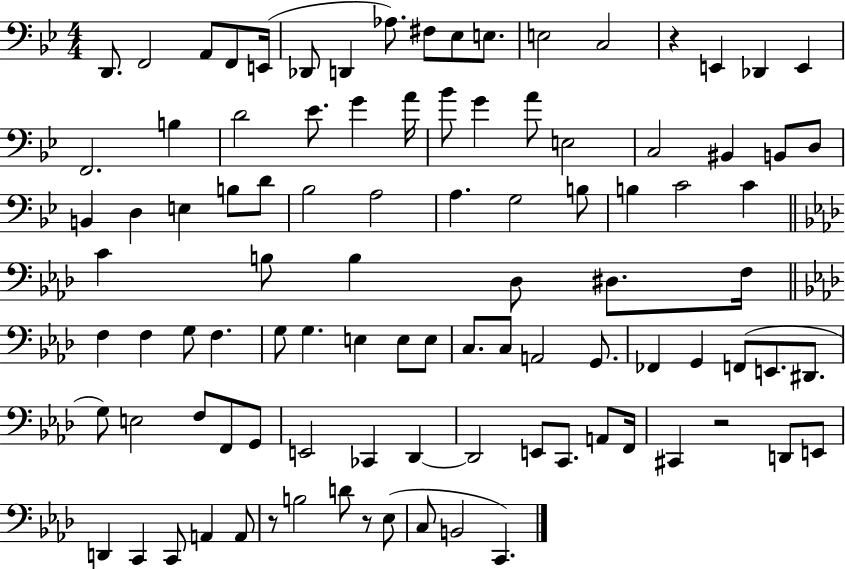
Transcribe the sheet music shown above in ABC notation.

X:1
T:
M:4/4
L:1/8
K:Bb clef=bass
D,,3/2 F,,4 A,, F,, (=E,,/2 | _D,, =D,,2 _A,3/2) ^F, E, =E,3/2 | =E,4 C,4 | z2 =E,,2 _D,,2 =E,,2 |
F,,6 =B,2 | D4 E3/2 G2 A/2 | B G2 A =E,4 | C,4 ^B,,2 =B,, D, |
=B,,2 D,2 =E,2 =B, D | B,4 A,4 | A,3 G,4 =B, | =B,2 C4 C2 ||
K:Ab clef=bass
C2 =B, =B,2 D, ^D,3/2 F,/2 ||
K:Ab clef=bass
F,2 F,2 G, F,3 | G, G,3 =E,2 =E, =E, | C,3/2 C, =A,,4 G,,3/2 | _F,,2 G,,2 (=F,, =E,,3/2 ^D,,3/2 |
G,) =E,4 F, F,, G,, | =E,,4 _C,,2 D,,2- | D,,4 =E,, C,,3/2 =A,, F,,/2 | ^C,,2 z4 =D,, =E,, |
=D,,2 C,,2 C,, =A,,2 =A,, | z =B,4 =D z (E, | C, =B,,4 C,,3) |]